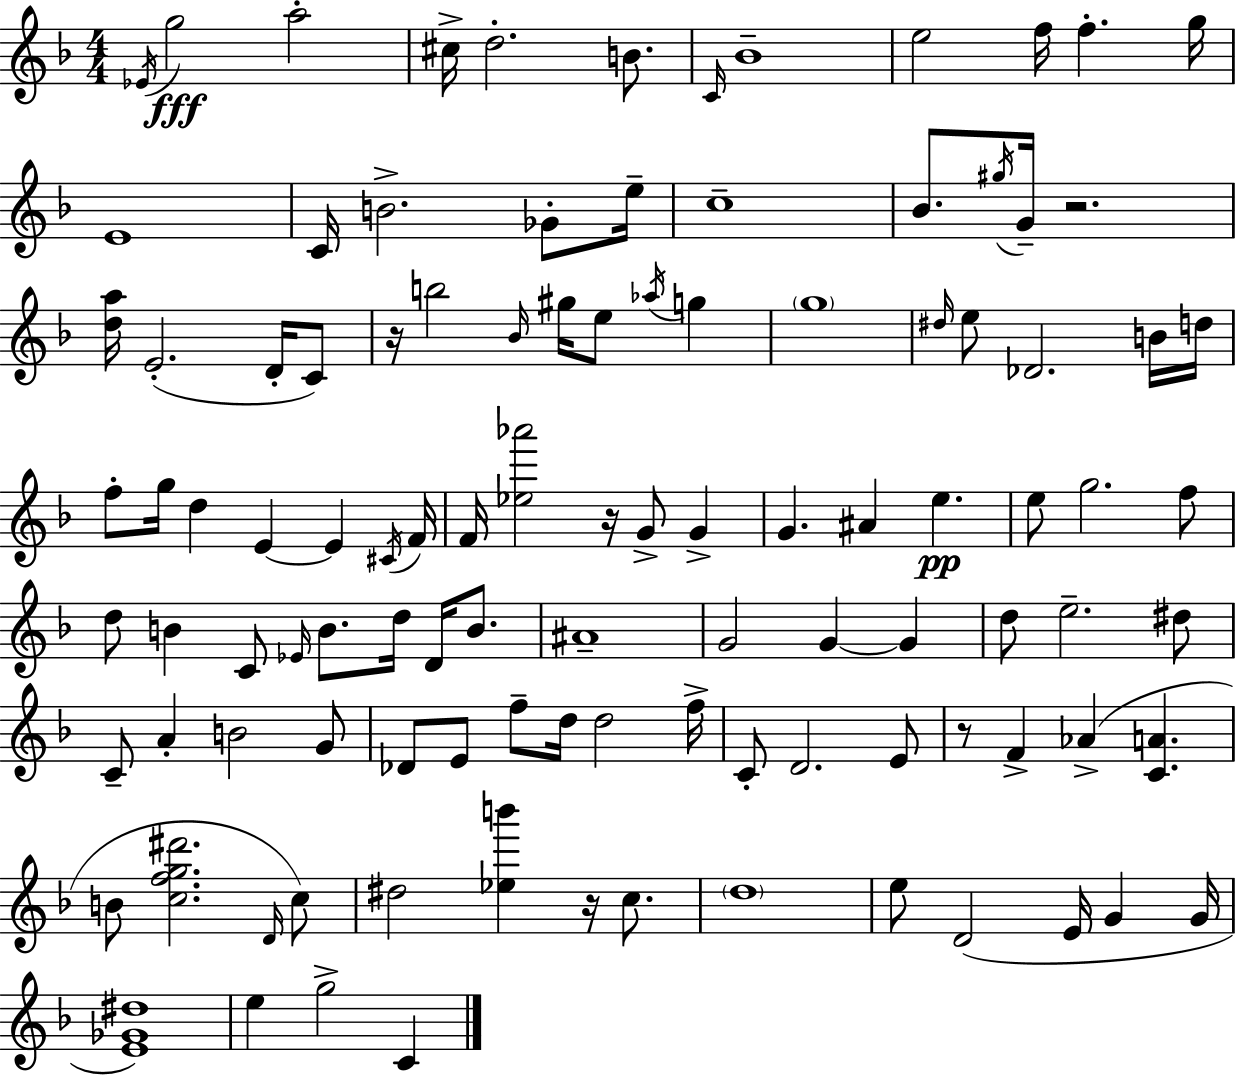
{
  \clef treble
  \numericTimeSignature
  \time 4/4
  \key f \major
  \acciaccatura { ees'16 }\fff g''2 a''2-. | cis''16-> d''2.-. b'8. | \grace { c'16 } bes'1-- | e''2 f''16 f''4.-. g''16 | \break e'1 | c'16 b'2.-> ges'8-. e''16-- | c''1-- | bes'8. \acciaccatura { gis''16 } g'16-- r2. | \break <d'' a''>16 e'2.-.( d'16-. c'8) | r16 b''2 \grace { bes'16 } gis''16 e''8 \acciaccatura { aes''16 } g''4 | \parenthesize g''1 | \grace { dis''16 } e''8 des'2. b'16 d''16 | \break f''8-. g''16 d''4 e'4~ e'4 \acciaccatura { cis'16 } f'16 | f'16 <ees'' aes'''>2 r16 g'8-> g'4-> | g'4. ais'4 e''4.\pp | e''8 g''2. f''8 | \break d''8 b'4 c'8 \grace { ees'16 } b'8. d''16 d'16 b'8. | ais'1-- | g'2 g'4~ g'4 | d''8 e''2.-- dis''8 | \break c'8-- a'4-. b'2 g'8 | des'8 e'8 f''8-- d''16 d''2 f''16-> | c'8-. d'2. e'8 | r8 f'4-> aes'4->( <c' a'>4. | \break b'8 <c'' f'' g'' dis'''>2. \grace { d'16 } c''8) | dis''2 <ees'' b'''>4 r16 c''8. | \parenthesize d''1 | e''8 d'2( e'16 g'4 g'16 | \break <e' ges' dis''>1) | e''4 g''2-> c'4 | \bar "|."
}